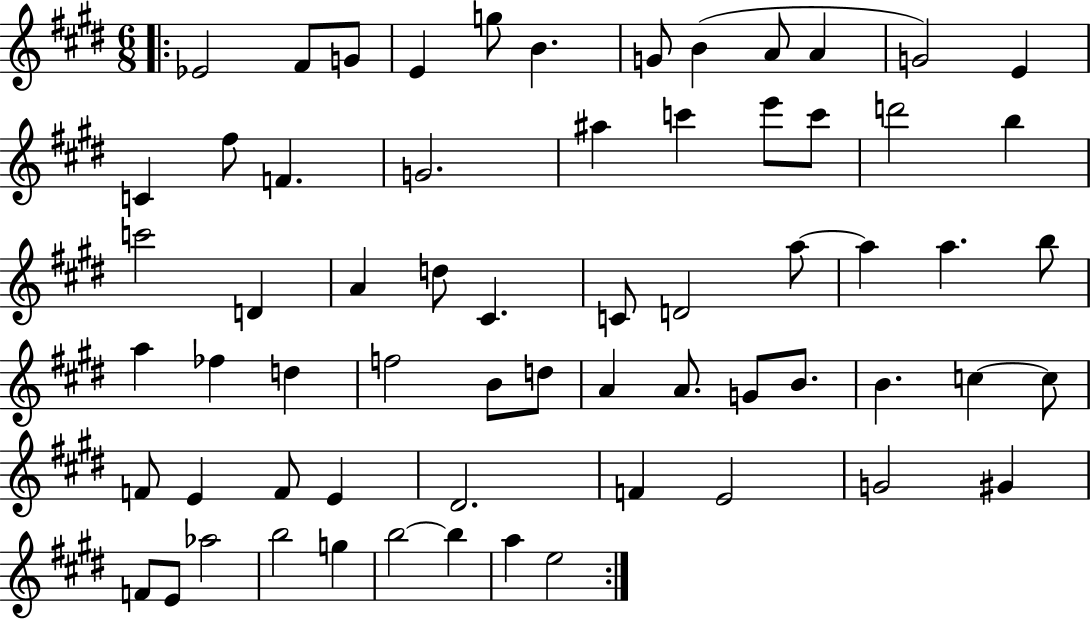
Eb4/h F#4/e G4/e E4/q G5/e B4/q. G4/e B4/q A4/e A4/q G4/h E4/q C4/q F#5/e F4/q. G4/h. A#5/q C6/q E6/e C6/e D6/h B5/q C6/h D4/q A4/q D5/e C#4/q. C4/e D4/h A5/e A5/q A5/q. B5/e A5/q Fb5/q D5/q F5/h B4/e D5/e A4/q A4/e. G4/e B4/e. B4/q. C5/q C5/e F4/e E4/q F4/e E4/q D#4/h. F4/q E4/h G4/h G#4/q F4/e E4/e Ab5/h B5/h G5/q B5/h B5/q A5/q E5/h